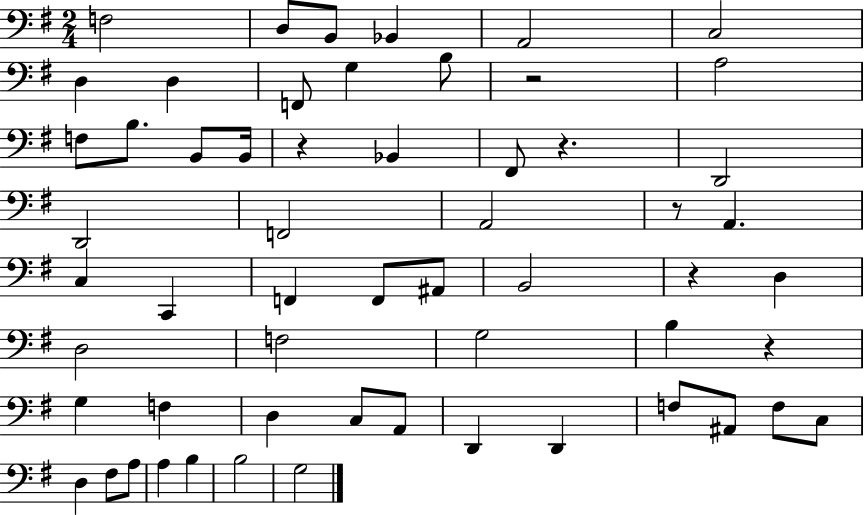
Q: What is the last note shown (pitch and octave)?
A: G3